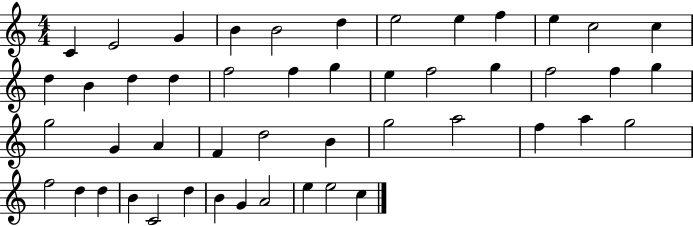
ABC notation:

X:1
T:
M:4/4
L:1/8
K:C
C2 E4 G2 | B2 B4 d2 | e4 e2 f2 | e2 c4 c2 |
d2 B2 d2 d2 | f4 f2 g2 | e2 f4 g2 | f4 f2 g2 |
g4 G2 A2 | F2 d4 B2 | g4 a4 | f2 a2 g4 |
f4 d2 d2 | B2 C4 d2 | B2 G2 A4 | e2 e4 c2 |]